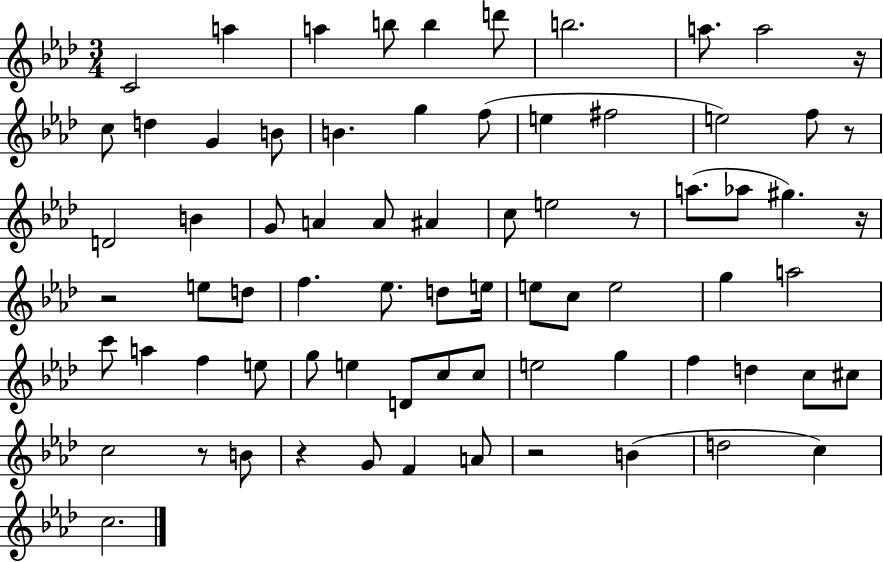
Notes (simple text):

C4/h A5/q A5/q B5/e B5/q D6/e B5/h. A5/e. A5/h R/s C5/e D5/q G4/q B4/e B4/q. G5/q F5/e E5/q F#5/h E5/h F5/e R/e D4/h B4/q G4/e A4/q A4/e A#4/q C5/e E5/h R/e A5/e. Ab5/e G#5/q. R/s R/h E5/e D5/e F5/q. Eb5/e. D5/e E5/s E5/e C5/e E5/h G5/q A5/h C6/e A5/q F5/q E5/e G5/e E5/q D4/e C5/e C5/e E5/h G5/q F5/q D5/q C5/e C#5/e C5/h R/e B4/e R/q G4/e F4/q A4/e R/h B4/q D5/h C5/q C5/h.